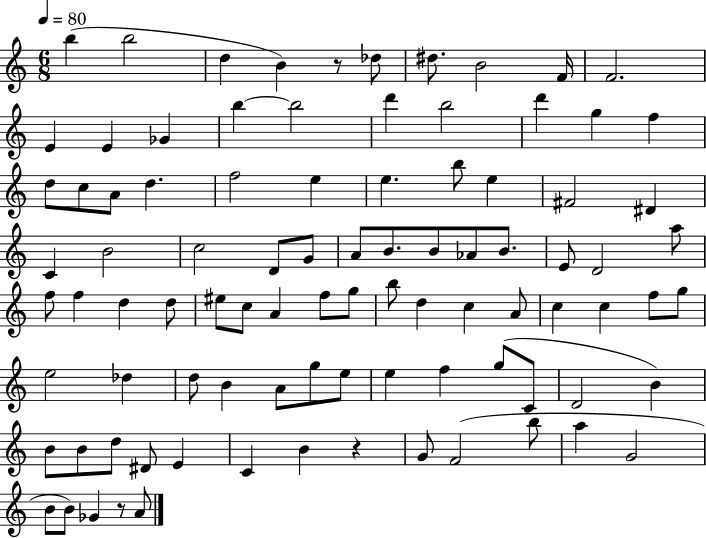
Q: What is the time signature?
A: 6/8